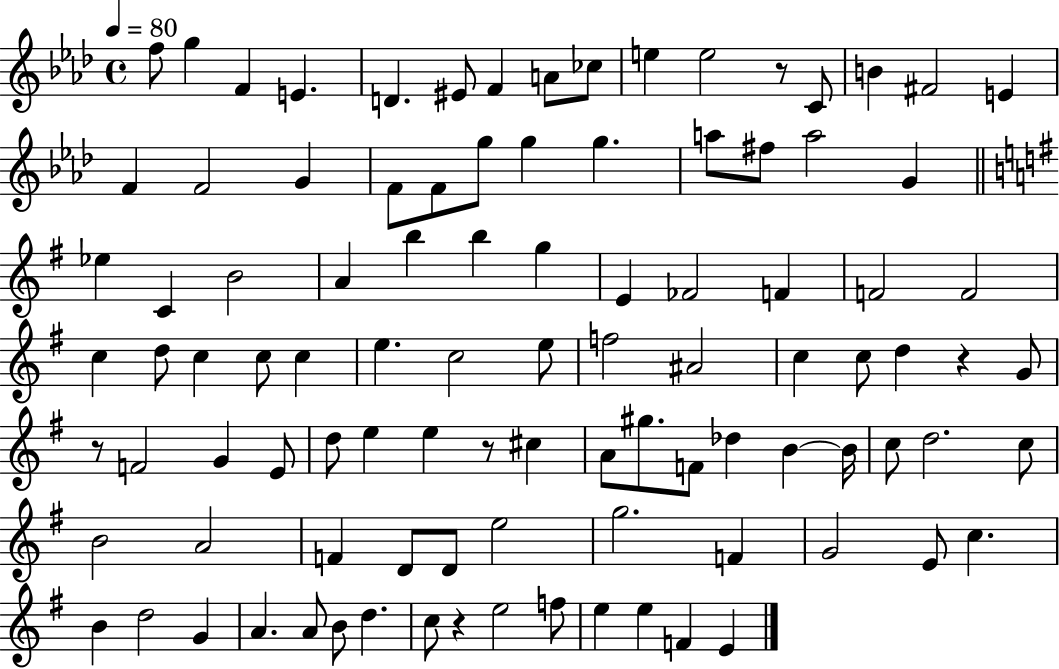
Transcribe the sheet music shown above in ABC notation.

X:1
T:
M:C
L:1/8
Q:1/4=80
K:Ab
f g2 F2 =E3 | =D3 ^E F2 =A _c | =e2 =e4 z C | =B2 ^F4 =E2 |
F2 F4 G2 | F F g g2 g3 | =a ^f =a4 G2 ||
K:Em
_e2 C2 B4 | A2 b2 b2 g2 | E2 _F4 =F2 | =F4 =F4 |
c2 d c2 c c2 | e3 c4 e | =f4 ^A4 | c2 c d2 z2 G |
z =F4 G2 E | d e2 e2 z ^c2 | A ^g3/2 =F _d2 B2- B/2 | c d6 c |
B4 A4 | =F2 D D e4 | g6 =F2 | G4 E c3 |
B2 d4 G2 | A3 A B d3 | c z2 e4 =f | e2 e2 =F2 E2 |]